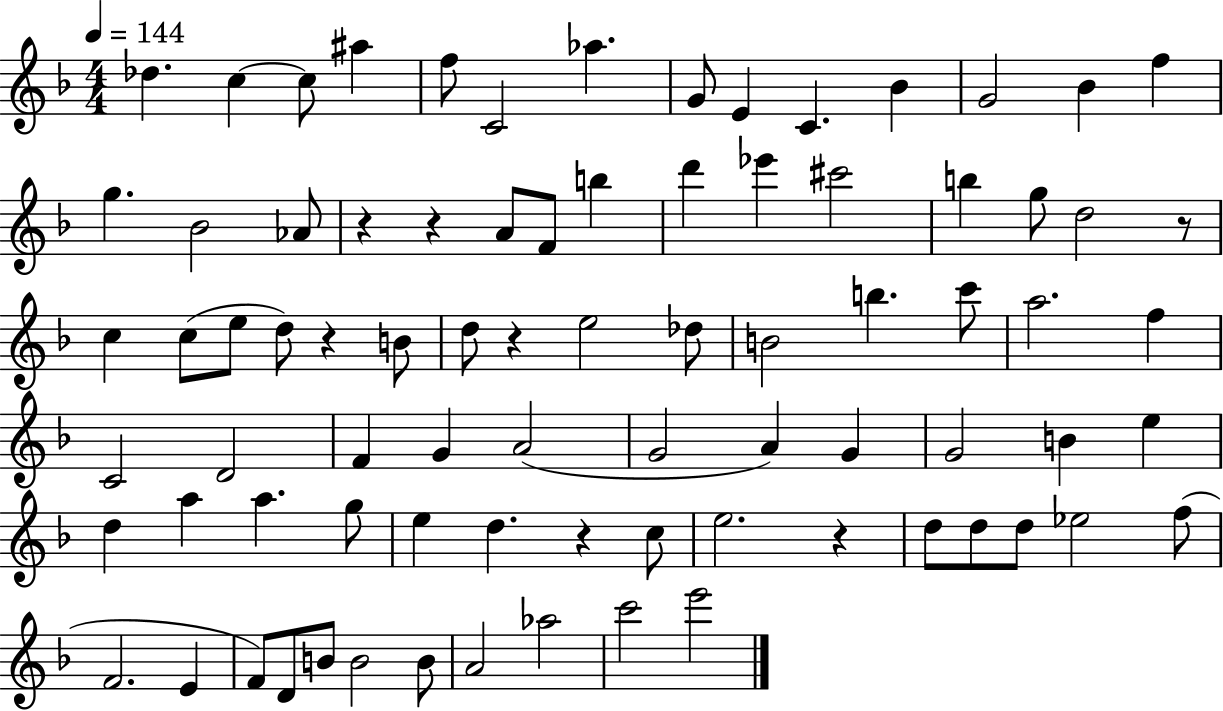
{
  \clef treble
  \numericTimeSignature
  \time 4/4
  \key f \major
  \tempo 4 = 144
  des''4. c''4~ c''8 ais''4 | f''8 c'2 aes''4. | g'8 e'4 c'4. bes'4 | g'2 bes'4 f''4 | \break g''4. bes'2 aes'8 | r4 r4 a'8 f'8 b''4 | d'''4 ees'''4 cis'''2 | b''4 g''8 d''2 r8 | \break c''4 c''8( e''8 d''8) r4 b'8 | d''8 r4 e''2 des''8 | b'2 b''4. c'''8 | a''2. f''4 | \break c'2 d'2 | f'4 g'4 a'2( | g'2 a'4) g'4 | g'2 b'4 e''4 | \break d''4 a''4 a''4. g''8 | e''4 d''4. r4 c''8 | e''2. r4 | d''8 d''8 d''8 ees''2 f''8( | \break f'2. e'4 | f'8) d'8 b'8 b'2 b'8 | a'2 aes''2 | c'''2 e'''2 | \break \bar "|."
}